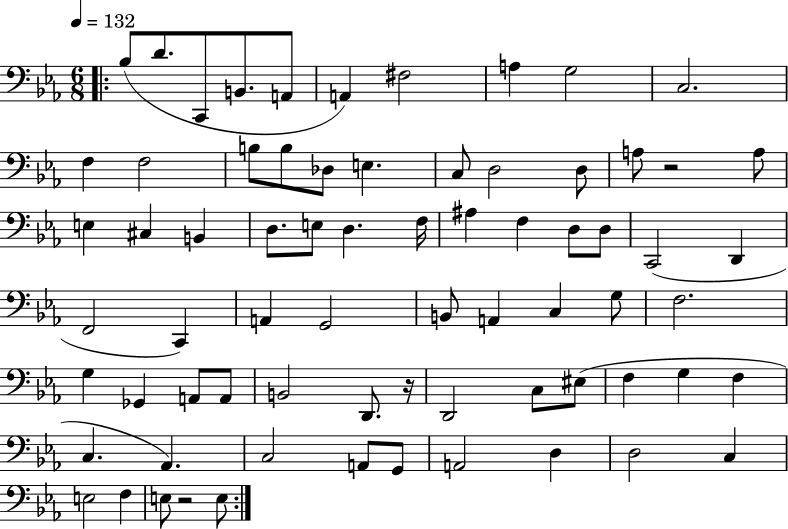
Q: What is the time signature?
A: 6/8